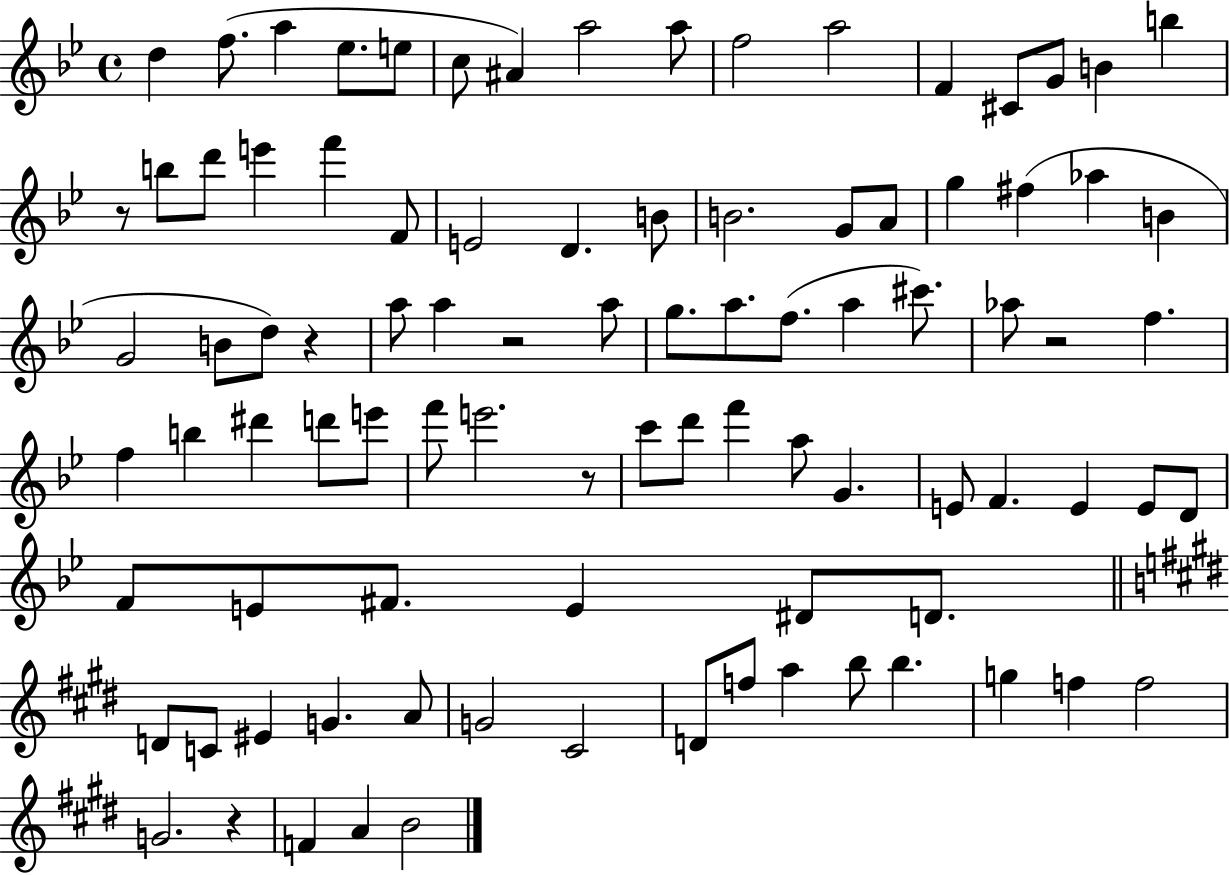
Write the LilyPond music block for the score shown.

{
  \clef treble
  \time 4/4
  \defaultTimeSignature
  \key bes \major
  d''4 f''8.( a''4 ees''8. e''8 | c''8 ais'4) a''2 a''8 | f''2 a''2 | f'4 cis'8 g'8 b'4 b''4 | \break r8 b''8 d'''8 e'''4 f'''4 f'8 | e'2 d'4. b'8 | b'2. g'8 a'8 | g''4 fis''4( aes''4 b'4 | \break g'2 b'8 d''8) r4 | a''8 a''4 r2 a''8 | g''8. a''8. f''8.( a''4 cis'''8.) | aes''8 r2 f''4. | \break f''4 b''4 dis'''4 d'''8 e'''8 | f'''8 e'''2. r8 | c'''8 d'''8 f'''4 a''8 g'4. | e'8 f'4. e'4 e'8 d'8 | \break f'8 e'8 fis'8. e'4 dis'8 d'8. | \bar "||" \break \key e \major d'8 c'8 eis'4 g'4. a'8 | g'2 cis'2 | d'8 f''8 a''4 b''8 b''4. | g''4 f''4 f''2 | \break g'2. r4 | f'4 a'4 b'2 | \bar "|."
}